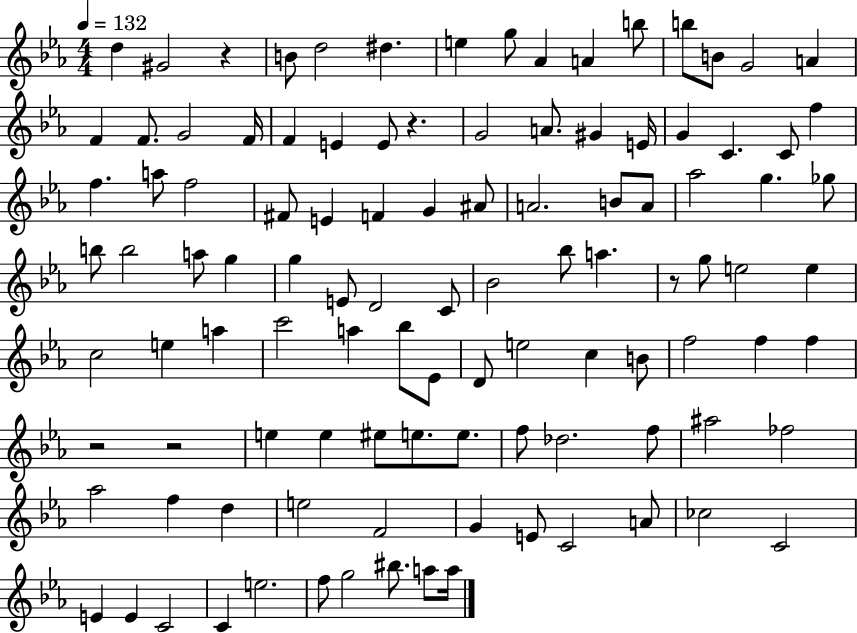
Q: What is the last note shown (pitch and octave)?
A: A5